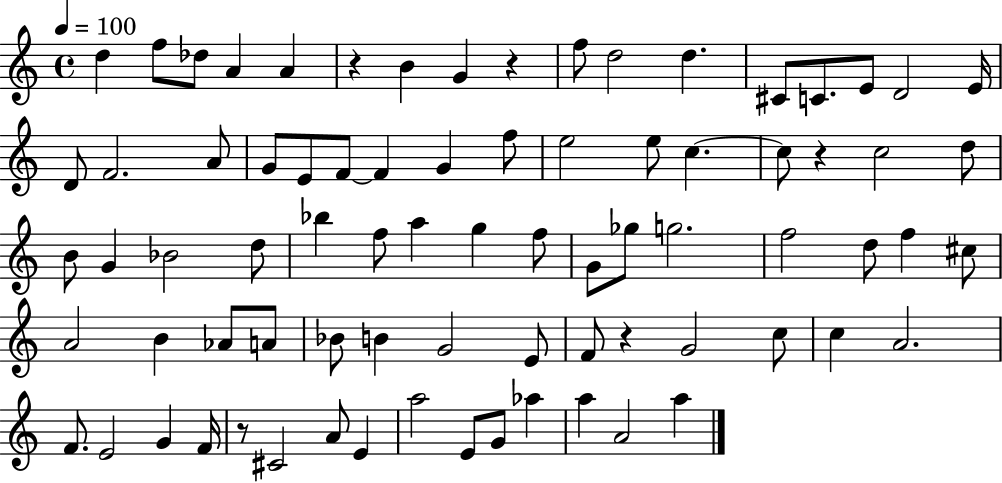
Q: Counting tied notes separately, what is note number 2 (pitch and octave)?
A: F5